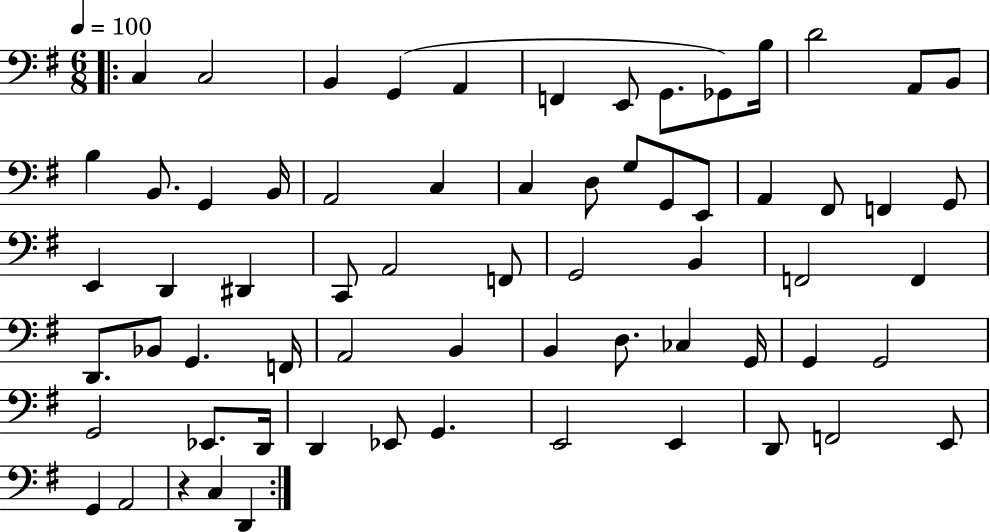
X:1
T:
M:6/8
L:1/8
Q:1/4=100
K:G clef=bass
|: C,2 C,4 | B,,2 (G,,2 A,,2 | =F,,2 E,, G,,3/2 _G,,) B,/2 | D4 A,, B,, |
B,2 B,,3/2 G,,2 B,,/2 | A,,4 C,2 | C,2 D, G, G,, E,, | A,,2 F,, =F,,2 G,, |
E,,2 D,,2 ^D,,2 | C,, A,,4 =F,, | G,,4 B,,2 | =F,,4 =F,,2 |
D,,3/2 _B,, G,,3 =F,,/2 | A,,4 B,,2 | B,,2 D,3/2 _C,2 G,,/2 | G,,2 G,,4 |
G,,4 _E,,3/2 D,,/2 | D,,2 _E,, G,,3 | E,,4 E,,2 | D,, =F,,4 E,, |
G,,2 A,,4 | z2 C,2 D,,2 :|